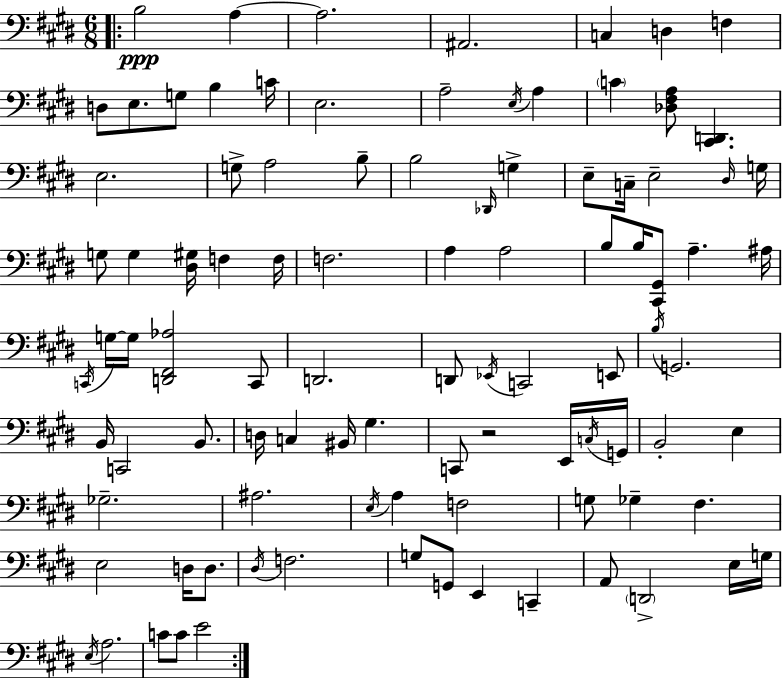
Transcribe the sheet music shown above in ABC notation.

X:1
T:
M:6/8
L:1/8
K:E clef=bass
|: !ppp!B,4 A,2- | A,6 | ^A,,6 | =C,2 =D,2 =F,2 |
=D, E,3/2 =G, B,2 =C/2 | E,6 | !tenuto!A,4 {/E,/2} A,2 | =C2 [_D,F,A,] [^C,,=D,,]3 |
E,6 | !accent!=G, A,4 !tenuto!B, | B,4 {_D,,/2} !accent!=G,2 | !tenuto!E, !tenuto!=C,/2 !tenuto!E,4 {D,/2} =G,/2 |
=G, =G,2 [D,^G,]/2 =F,2 =F,/2 | =F,6 | A,2 A,4 | B, B,/2 [C,,G,,] !tenuto!A,3 ^A,/2 |
{/=C,,/2} =G,/2- =G,/2 [=D,,F,,_A,]4 =C,, | =D,,6 | =D,, {/_E,,/2} =C,,4 =E,, | {/B,/2} =G,,6 |
B,,/2 =C,,4 B,,3/2 | =D,/2 =C,2 ^B,,/2 G,3 | =C,, z4 E,,/2 {/=C,/2} =G,,/2 | .B,,4 E,2 |
!tenuto!_G,6 | ^A,6 | {/E,/2} A,2 =F,4 | =G, !tenuto!_G,2 F,3 |
E,4 =D,/2 =D,3/2 | {/D,/2} =F,6 | =G, =G,, E,,2 !tenuto!=C,,2 | A,, !accent!=D,,4 E,/2 =G,/2 |
{/E,/2} A,6 | =C =C E4 :|